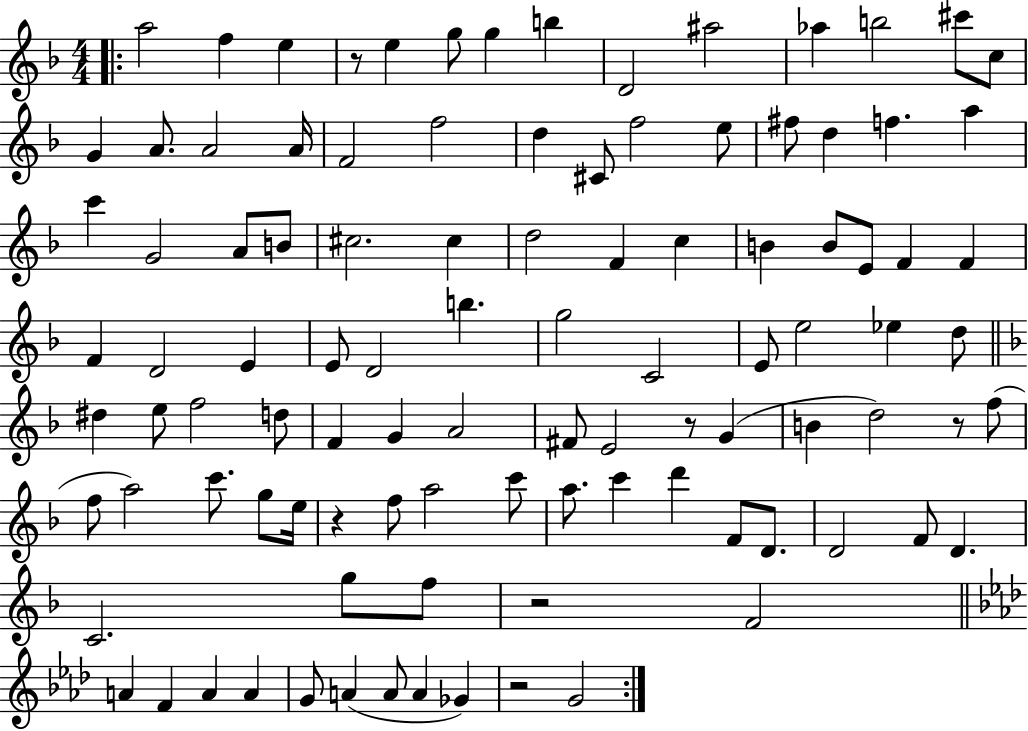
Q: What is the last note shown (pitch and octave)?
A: G4